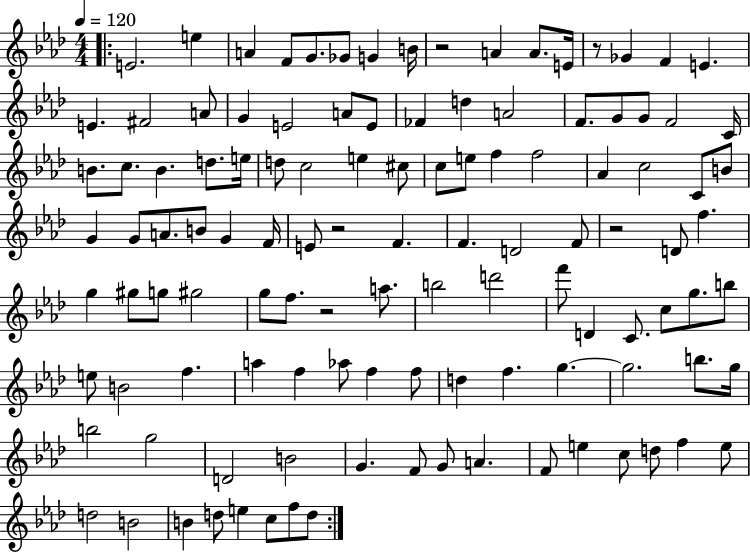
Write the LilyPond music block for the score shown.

{
  \clef treble
  \numericTimeSignature
  \time 4/4
  \key aes \major
  \tempo 4 = 120
  \repeat volta 2 { \bar ".|:" e'2. e''4 | a'4 f'8 g'8. ges'8 g'4 b'16 | r2 a'4 a'8. e'16 | r8 ges'4 f'4 e'4. | \break e'4. fis'2 a'8 | g'4 e'2 a'8 e'8 | fes'4 d''4 a'2 | f'8. g'8 g'8 f'2 c'16 | \break b'8. c''8. b'4. d''8. e''16 | d''8 c''2 e''4 cis''8 | c''8 e''8 f''4 f''2 | aes'4 c''2 c'8 b'8 | \break g'4 g'8 a'8. b'8 g'4 f'16 | e'8 r2 f'4. | f'4. d'2 f'8 | r2 d'8 f''4. | \break g''4 gis''8 g''8 gis''2 | g''8 f''8. r2 a''8. | b''2 d'''2 | f'''8 d'4 c'8. c''8 g''8. b''8 | \break e''8 b'2 f''4. | a''4 f''4 aes''8 f''4 f''8 | d''4 f''4. g''4.~ | g''2. b''8. g''16 | \break b''2 g''2 | d'2 b'2 | g'4. f'8 g'8 a'4. | f'8 e''4 c''8 d''8 f''4 e''8 | \break d''2 b'2 | b'4 d''8 e''4 c''8 f''8 d''8 | }
}